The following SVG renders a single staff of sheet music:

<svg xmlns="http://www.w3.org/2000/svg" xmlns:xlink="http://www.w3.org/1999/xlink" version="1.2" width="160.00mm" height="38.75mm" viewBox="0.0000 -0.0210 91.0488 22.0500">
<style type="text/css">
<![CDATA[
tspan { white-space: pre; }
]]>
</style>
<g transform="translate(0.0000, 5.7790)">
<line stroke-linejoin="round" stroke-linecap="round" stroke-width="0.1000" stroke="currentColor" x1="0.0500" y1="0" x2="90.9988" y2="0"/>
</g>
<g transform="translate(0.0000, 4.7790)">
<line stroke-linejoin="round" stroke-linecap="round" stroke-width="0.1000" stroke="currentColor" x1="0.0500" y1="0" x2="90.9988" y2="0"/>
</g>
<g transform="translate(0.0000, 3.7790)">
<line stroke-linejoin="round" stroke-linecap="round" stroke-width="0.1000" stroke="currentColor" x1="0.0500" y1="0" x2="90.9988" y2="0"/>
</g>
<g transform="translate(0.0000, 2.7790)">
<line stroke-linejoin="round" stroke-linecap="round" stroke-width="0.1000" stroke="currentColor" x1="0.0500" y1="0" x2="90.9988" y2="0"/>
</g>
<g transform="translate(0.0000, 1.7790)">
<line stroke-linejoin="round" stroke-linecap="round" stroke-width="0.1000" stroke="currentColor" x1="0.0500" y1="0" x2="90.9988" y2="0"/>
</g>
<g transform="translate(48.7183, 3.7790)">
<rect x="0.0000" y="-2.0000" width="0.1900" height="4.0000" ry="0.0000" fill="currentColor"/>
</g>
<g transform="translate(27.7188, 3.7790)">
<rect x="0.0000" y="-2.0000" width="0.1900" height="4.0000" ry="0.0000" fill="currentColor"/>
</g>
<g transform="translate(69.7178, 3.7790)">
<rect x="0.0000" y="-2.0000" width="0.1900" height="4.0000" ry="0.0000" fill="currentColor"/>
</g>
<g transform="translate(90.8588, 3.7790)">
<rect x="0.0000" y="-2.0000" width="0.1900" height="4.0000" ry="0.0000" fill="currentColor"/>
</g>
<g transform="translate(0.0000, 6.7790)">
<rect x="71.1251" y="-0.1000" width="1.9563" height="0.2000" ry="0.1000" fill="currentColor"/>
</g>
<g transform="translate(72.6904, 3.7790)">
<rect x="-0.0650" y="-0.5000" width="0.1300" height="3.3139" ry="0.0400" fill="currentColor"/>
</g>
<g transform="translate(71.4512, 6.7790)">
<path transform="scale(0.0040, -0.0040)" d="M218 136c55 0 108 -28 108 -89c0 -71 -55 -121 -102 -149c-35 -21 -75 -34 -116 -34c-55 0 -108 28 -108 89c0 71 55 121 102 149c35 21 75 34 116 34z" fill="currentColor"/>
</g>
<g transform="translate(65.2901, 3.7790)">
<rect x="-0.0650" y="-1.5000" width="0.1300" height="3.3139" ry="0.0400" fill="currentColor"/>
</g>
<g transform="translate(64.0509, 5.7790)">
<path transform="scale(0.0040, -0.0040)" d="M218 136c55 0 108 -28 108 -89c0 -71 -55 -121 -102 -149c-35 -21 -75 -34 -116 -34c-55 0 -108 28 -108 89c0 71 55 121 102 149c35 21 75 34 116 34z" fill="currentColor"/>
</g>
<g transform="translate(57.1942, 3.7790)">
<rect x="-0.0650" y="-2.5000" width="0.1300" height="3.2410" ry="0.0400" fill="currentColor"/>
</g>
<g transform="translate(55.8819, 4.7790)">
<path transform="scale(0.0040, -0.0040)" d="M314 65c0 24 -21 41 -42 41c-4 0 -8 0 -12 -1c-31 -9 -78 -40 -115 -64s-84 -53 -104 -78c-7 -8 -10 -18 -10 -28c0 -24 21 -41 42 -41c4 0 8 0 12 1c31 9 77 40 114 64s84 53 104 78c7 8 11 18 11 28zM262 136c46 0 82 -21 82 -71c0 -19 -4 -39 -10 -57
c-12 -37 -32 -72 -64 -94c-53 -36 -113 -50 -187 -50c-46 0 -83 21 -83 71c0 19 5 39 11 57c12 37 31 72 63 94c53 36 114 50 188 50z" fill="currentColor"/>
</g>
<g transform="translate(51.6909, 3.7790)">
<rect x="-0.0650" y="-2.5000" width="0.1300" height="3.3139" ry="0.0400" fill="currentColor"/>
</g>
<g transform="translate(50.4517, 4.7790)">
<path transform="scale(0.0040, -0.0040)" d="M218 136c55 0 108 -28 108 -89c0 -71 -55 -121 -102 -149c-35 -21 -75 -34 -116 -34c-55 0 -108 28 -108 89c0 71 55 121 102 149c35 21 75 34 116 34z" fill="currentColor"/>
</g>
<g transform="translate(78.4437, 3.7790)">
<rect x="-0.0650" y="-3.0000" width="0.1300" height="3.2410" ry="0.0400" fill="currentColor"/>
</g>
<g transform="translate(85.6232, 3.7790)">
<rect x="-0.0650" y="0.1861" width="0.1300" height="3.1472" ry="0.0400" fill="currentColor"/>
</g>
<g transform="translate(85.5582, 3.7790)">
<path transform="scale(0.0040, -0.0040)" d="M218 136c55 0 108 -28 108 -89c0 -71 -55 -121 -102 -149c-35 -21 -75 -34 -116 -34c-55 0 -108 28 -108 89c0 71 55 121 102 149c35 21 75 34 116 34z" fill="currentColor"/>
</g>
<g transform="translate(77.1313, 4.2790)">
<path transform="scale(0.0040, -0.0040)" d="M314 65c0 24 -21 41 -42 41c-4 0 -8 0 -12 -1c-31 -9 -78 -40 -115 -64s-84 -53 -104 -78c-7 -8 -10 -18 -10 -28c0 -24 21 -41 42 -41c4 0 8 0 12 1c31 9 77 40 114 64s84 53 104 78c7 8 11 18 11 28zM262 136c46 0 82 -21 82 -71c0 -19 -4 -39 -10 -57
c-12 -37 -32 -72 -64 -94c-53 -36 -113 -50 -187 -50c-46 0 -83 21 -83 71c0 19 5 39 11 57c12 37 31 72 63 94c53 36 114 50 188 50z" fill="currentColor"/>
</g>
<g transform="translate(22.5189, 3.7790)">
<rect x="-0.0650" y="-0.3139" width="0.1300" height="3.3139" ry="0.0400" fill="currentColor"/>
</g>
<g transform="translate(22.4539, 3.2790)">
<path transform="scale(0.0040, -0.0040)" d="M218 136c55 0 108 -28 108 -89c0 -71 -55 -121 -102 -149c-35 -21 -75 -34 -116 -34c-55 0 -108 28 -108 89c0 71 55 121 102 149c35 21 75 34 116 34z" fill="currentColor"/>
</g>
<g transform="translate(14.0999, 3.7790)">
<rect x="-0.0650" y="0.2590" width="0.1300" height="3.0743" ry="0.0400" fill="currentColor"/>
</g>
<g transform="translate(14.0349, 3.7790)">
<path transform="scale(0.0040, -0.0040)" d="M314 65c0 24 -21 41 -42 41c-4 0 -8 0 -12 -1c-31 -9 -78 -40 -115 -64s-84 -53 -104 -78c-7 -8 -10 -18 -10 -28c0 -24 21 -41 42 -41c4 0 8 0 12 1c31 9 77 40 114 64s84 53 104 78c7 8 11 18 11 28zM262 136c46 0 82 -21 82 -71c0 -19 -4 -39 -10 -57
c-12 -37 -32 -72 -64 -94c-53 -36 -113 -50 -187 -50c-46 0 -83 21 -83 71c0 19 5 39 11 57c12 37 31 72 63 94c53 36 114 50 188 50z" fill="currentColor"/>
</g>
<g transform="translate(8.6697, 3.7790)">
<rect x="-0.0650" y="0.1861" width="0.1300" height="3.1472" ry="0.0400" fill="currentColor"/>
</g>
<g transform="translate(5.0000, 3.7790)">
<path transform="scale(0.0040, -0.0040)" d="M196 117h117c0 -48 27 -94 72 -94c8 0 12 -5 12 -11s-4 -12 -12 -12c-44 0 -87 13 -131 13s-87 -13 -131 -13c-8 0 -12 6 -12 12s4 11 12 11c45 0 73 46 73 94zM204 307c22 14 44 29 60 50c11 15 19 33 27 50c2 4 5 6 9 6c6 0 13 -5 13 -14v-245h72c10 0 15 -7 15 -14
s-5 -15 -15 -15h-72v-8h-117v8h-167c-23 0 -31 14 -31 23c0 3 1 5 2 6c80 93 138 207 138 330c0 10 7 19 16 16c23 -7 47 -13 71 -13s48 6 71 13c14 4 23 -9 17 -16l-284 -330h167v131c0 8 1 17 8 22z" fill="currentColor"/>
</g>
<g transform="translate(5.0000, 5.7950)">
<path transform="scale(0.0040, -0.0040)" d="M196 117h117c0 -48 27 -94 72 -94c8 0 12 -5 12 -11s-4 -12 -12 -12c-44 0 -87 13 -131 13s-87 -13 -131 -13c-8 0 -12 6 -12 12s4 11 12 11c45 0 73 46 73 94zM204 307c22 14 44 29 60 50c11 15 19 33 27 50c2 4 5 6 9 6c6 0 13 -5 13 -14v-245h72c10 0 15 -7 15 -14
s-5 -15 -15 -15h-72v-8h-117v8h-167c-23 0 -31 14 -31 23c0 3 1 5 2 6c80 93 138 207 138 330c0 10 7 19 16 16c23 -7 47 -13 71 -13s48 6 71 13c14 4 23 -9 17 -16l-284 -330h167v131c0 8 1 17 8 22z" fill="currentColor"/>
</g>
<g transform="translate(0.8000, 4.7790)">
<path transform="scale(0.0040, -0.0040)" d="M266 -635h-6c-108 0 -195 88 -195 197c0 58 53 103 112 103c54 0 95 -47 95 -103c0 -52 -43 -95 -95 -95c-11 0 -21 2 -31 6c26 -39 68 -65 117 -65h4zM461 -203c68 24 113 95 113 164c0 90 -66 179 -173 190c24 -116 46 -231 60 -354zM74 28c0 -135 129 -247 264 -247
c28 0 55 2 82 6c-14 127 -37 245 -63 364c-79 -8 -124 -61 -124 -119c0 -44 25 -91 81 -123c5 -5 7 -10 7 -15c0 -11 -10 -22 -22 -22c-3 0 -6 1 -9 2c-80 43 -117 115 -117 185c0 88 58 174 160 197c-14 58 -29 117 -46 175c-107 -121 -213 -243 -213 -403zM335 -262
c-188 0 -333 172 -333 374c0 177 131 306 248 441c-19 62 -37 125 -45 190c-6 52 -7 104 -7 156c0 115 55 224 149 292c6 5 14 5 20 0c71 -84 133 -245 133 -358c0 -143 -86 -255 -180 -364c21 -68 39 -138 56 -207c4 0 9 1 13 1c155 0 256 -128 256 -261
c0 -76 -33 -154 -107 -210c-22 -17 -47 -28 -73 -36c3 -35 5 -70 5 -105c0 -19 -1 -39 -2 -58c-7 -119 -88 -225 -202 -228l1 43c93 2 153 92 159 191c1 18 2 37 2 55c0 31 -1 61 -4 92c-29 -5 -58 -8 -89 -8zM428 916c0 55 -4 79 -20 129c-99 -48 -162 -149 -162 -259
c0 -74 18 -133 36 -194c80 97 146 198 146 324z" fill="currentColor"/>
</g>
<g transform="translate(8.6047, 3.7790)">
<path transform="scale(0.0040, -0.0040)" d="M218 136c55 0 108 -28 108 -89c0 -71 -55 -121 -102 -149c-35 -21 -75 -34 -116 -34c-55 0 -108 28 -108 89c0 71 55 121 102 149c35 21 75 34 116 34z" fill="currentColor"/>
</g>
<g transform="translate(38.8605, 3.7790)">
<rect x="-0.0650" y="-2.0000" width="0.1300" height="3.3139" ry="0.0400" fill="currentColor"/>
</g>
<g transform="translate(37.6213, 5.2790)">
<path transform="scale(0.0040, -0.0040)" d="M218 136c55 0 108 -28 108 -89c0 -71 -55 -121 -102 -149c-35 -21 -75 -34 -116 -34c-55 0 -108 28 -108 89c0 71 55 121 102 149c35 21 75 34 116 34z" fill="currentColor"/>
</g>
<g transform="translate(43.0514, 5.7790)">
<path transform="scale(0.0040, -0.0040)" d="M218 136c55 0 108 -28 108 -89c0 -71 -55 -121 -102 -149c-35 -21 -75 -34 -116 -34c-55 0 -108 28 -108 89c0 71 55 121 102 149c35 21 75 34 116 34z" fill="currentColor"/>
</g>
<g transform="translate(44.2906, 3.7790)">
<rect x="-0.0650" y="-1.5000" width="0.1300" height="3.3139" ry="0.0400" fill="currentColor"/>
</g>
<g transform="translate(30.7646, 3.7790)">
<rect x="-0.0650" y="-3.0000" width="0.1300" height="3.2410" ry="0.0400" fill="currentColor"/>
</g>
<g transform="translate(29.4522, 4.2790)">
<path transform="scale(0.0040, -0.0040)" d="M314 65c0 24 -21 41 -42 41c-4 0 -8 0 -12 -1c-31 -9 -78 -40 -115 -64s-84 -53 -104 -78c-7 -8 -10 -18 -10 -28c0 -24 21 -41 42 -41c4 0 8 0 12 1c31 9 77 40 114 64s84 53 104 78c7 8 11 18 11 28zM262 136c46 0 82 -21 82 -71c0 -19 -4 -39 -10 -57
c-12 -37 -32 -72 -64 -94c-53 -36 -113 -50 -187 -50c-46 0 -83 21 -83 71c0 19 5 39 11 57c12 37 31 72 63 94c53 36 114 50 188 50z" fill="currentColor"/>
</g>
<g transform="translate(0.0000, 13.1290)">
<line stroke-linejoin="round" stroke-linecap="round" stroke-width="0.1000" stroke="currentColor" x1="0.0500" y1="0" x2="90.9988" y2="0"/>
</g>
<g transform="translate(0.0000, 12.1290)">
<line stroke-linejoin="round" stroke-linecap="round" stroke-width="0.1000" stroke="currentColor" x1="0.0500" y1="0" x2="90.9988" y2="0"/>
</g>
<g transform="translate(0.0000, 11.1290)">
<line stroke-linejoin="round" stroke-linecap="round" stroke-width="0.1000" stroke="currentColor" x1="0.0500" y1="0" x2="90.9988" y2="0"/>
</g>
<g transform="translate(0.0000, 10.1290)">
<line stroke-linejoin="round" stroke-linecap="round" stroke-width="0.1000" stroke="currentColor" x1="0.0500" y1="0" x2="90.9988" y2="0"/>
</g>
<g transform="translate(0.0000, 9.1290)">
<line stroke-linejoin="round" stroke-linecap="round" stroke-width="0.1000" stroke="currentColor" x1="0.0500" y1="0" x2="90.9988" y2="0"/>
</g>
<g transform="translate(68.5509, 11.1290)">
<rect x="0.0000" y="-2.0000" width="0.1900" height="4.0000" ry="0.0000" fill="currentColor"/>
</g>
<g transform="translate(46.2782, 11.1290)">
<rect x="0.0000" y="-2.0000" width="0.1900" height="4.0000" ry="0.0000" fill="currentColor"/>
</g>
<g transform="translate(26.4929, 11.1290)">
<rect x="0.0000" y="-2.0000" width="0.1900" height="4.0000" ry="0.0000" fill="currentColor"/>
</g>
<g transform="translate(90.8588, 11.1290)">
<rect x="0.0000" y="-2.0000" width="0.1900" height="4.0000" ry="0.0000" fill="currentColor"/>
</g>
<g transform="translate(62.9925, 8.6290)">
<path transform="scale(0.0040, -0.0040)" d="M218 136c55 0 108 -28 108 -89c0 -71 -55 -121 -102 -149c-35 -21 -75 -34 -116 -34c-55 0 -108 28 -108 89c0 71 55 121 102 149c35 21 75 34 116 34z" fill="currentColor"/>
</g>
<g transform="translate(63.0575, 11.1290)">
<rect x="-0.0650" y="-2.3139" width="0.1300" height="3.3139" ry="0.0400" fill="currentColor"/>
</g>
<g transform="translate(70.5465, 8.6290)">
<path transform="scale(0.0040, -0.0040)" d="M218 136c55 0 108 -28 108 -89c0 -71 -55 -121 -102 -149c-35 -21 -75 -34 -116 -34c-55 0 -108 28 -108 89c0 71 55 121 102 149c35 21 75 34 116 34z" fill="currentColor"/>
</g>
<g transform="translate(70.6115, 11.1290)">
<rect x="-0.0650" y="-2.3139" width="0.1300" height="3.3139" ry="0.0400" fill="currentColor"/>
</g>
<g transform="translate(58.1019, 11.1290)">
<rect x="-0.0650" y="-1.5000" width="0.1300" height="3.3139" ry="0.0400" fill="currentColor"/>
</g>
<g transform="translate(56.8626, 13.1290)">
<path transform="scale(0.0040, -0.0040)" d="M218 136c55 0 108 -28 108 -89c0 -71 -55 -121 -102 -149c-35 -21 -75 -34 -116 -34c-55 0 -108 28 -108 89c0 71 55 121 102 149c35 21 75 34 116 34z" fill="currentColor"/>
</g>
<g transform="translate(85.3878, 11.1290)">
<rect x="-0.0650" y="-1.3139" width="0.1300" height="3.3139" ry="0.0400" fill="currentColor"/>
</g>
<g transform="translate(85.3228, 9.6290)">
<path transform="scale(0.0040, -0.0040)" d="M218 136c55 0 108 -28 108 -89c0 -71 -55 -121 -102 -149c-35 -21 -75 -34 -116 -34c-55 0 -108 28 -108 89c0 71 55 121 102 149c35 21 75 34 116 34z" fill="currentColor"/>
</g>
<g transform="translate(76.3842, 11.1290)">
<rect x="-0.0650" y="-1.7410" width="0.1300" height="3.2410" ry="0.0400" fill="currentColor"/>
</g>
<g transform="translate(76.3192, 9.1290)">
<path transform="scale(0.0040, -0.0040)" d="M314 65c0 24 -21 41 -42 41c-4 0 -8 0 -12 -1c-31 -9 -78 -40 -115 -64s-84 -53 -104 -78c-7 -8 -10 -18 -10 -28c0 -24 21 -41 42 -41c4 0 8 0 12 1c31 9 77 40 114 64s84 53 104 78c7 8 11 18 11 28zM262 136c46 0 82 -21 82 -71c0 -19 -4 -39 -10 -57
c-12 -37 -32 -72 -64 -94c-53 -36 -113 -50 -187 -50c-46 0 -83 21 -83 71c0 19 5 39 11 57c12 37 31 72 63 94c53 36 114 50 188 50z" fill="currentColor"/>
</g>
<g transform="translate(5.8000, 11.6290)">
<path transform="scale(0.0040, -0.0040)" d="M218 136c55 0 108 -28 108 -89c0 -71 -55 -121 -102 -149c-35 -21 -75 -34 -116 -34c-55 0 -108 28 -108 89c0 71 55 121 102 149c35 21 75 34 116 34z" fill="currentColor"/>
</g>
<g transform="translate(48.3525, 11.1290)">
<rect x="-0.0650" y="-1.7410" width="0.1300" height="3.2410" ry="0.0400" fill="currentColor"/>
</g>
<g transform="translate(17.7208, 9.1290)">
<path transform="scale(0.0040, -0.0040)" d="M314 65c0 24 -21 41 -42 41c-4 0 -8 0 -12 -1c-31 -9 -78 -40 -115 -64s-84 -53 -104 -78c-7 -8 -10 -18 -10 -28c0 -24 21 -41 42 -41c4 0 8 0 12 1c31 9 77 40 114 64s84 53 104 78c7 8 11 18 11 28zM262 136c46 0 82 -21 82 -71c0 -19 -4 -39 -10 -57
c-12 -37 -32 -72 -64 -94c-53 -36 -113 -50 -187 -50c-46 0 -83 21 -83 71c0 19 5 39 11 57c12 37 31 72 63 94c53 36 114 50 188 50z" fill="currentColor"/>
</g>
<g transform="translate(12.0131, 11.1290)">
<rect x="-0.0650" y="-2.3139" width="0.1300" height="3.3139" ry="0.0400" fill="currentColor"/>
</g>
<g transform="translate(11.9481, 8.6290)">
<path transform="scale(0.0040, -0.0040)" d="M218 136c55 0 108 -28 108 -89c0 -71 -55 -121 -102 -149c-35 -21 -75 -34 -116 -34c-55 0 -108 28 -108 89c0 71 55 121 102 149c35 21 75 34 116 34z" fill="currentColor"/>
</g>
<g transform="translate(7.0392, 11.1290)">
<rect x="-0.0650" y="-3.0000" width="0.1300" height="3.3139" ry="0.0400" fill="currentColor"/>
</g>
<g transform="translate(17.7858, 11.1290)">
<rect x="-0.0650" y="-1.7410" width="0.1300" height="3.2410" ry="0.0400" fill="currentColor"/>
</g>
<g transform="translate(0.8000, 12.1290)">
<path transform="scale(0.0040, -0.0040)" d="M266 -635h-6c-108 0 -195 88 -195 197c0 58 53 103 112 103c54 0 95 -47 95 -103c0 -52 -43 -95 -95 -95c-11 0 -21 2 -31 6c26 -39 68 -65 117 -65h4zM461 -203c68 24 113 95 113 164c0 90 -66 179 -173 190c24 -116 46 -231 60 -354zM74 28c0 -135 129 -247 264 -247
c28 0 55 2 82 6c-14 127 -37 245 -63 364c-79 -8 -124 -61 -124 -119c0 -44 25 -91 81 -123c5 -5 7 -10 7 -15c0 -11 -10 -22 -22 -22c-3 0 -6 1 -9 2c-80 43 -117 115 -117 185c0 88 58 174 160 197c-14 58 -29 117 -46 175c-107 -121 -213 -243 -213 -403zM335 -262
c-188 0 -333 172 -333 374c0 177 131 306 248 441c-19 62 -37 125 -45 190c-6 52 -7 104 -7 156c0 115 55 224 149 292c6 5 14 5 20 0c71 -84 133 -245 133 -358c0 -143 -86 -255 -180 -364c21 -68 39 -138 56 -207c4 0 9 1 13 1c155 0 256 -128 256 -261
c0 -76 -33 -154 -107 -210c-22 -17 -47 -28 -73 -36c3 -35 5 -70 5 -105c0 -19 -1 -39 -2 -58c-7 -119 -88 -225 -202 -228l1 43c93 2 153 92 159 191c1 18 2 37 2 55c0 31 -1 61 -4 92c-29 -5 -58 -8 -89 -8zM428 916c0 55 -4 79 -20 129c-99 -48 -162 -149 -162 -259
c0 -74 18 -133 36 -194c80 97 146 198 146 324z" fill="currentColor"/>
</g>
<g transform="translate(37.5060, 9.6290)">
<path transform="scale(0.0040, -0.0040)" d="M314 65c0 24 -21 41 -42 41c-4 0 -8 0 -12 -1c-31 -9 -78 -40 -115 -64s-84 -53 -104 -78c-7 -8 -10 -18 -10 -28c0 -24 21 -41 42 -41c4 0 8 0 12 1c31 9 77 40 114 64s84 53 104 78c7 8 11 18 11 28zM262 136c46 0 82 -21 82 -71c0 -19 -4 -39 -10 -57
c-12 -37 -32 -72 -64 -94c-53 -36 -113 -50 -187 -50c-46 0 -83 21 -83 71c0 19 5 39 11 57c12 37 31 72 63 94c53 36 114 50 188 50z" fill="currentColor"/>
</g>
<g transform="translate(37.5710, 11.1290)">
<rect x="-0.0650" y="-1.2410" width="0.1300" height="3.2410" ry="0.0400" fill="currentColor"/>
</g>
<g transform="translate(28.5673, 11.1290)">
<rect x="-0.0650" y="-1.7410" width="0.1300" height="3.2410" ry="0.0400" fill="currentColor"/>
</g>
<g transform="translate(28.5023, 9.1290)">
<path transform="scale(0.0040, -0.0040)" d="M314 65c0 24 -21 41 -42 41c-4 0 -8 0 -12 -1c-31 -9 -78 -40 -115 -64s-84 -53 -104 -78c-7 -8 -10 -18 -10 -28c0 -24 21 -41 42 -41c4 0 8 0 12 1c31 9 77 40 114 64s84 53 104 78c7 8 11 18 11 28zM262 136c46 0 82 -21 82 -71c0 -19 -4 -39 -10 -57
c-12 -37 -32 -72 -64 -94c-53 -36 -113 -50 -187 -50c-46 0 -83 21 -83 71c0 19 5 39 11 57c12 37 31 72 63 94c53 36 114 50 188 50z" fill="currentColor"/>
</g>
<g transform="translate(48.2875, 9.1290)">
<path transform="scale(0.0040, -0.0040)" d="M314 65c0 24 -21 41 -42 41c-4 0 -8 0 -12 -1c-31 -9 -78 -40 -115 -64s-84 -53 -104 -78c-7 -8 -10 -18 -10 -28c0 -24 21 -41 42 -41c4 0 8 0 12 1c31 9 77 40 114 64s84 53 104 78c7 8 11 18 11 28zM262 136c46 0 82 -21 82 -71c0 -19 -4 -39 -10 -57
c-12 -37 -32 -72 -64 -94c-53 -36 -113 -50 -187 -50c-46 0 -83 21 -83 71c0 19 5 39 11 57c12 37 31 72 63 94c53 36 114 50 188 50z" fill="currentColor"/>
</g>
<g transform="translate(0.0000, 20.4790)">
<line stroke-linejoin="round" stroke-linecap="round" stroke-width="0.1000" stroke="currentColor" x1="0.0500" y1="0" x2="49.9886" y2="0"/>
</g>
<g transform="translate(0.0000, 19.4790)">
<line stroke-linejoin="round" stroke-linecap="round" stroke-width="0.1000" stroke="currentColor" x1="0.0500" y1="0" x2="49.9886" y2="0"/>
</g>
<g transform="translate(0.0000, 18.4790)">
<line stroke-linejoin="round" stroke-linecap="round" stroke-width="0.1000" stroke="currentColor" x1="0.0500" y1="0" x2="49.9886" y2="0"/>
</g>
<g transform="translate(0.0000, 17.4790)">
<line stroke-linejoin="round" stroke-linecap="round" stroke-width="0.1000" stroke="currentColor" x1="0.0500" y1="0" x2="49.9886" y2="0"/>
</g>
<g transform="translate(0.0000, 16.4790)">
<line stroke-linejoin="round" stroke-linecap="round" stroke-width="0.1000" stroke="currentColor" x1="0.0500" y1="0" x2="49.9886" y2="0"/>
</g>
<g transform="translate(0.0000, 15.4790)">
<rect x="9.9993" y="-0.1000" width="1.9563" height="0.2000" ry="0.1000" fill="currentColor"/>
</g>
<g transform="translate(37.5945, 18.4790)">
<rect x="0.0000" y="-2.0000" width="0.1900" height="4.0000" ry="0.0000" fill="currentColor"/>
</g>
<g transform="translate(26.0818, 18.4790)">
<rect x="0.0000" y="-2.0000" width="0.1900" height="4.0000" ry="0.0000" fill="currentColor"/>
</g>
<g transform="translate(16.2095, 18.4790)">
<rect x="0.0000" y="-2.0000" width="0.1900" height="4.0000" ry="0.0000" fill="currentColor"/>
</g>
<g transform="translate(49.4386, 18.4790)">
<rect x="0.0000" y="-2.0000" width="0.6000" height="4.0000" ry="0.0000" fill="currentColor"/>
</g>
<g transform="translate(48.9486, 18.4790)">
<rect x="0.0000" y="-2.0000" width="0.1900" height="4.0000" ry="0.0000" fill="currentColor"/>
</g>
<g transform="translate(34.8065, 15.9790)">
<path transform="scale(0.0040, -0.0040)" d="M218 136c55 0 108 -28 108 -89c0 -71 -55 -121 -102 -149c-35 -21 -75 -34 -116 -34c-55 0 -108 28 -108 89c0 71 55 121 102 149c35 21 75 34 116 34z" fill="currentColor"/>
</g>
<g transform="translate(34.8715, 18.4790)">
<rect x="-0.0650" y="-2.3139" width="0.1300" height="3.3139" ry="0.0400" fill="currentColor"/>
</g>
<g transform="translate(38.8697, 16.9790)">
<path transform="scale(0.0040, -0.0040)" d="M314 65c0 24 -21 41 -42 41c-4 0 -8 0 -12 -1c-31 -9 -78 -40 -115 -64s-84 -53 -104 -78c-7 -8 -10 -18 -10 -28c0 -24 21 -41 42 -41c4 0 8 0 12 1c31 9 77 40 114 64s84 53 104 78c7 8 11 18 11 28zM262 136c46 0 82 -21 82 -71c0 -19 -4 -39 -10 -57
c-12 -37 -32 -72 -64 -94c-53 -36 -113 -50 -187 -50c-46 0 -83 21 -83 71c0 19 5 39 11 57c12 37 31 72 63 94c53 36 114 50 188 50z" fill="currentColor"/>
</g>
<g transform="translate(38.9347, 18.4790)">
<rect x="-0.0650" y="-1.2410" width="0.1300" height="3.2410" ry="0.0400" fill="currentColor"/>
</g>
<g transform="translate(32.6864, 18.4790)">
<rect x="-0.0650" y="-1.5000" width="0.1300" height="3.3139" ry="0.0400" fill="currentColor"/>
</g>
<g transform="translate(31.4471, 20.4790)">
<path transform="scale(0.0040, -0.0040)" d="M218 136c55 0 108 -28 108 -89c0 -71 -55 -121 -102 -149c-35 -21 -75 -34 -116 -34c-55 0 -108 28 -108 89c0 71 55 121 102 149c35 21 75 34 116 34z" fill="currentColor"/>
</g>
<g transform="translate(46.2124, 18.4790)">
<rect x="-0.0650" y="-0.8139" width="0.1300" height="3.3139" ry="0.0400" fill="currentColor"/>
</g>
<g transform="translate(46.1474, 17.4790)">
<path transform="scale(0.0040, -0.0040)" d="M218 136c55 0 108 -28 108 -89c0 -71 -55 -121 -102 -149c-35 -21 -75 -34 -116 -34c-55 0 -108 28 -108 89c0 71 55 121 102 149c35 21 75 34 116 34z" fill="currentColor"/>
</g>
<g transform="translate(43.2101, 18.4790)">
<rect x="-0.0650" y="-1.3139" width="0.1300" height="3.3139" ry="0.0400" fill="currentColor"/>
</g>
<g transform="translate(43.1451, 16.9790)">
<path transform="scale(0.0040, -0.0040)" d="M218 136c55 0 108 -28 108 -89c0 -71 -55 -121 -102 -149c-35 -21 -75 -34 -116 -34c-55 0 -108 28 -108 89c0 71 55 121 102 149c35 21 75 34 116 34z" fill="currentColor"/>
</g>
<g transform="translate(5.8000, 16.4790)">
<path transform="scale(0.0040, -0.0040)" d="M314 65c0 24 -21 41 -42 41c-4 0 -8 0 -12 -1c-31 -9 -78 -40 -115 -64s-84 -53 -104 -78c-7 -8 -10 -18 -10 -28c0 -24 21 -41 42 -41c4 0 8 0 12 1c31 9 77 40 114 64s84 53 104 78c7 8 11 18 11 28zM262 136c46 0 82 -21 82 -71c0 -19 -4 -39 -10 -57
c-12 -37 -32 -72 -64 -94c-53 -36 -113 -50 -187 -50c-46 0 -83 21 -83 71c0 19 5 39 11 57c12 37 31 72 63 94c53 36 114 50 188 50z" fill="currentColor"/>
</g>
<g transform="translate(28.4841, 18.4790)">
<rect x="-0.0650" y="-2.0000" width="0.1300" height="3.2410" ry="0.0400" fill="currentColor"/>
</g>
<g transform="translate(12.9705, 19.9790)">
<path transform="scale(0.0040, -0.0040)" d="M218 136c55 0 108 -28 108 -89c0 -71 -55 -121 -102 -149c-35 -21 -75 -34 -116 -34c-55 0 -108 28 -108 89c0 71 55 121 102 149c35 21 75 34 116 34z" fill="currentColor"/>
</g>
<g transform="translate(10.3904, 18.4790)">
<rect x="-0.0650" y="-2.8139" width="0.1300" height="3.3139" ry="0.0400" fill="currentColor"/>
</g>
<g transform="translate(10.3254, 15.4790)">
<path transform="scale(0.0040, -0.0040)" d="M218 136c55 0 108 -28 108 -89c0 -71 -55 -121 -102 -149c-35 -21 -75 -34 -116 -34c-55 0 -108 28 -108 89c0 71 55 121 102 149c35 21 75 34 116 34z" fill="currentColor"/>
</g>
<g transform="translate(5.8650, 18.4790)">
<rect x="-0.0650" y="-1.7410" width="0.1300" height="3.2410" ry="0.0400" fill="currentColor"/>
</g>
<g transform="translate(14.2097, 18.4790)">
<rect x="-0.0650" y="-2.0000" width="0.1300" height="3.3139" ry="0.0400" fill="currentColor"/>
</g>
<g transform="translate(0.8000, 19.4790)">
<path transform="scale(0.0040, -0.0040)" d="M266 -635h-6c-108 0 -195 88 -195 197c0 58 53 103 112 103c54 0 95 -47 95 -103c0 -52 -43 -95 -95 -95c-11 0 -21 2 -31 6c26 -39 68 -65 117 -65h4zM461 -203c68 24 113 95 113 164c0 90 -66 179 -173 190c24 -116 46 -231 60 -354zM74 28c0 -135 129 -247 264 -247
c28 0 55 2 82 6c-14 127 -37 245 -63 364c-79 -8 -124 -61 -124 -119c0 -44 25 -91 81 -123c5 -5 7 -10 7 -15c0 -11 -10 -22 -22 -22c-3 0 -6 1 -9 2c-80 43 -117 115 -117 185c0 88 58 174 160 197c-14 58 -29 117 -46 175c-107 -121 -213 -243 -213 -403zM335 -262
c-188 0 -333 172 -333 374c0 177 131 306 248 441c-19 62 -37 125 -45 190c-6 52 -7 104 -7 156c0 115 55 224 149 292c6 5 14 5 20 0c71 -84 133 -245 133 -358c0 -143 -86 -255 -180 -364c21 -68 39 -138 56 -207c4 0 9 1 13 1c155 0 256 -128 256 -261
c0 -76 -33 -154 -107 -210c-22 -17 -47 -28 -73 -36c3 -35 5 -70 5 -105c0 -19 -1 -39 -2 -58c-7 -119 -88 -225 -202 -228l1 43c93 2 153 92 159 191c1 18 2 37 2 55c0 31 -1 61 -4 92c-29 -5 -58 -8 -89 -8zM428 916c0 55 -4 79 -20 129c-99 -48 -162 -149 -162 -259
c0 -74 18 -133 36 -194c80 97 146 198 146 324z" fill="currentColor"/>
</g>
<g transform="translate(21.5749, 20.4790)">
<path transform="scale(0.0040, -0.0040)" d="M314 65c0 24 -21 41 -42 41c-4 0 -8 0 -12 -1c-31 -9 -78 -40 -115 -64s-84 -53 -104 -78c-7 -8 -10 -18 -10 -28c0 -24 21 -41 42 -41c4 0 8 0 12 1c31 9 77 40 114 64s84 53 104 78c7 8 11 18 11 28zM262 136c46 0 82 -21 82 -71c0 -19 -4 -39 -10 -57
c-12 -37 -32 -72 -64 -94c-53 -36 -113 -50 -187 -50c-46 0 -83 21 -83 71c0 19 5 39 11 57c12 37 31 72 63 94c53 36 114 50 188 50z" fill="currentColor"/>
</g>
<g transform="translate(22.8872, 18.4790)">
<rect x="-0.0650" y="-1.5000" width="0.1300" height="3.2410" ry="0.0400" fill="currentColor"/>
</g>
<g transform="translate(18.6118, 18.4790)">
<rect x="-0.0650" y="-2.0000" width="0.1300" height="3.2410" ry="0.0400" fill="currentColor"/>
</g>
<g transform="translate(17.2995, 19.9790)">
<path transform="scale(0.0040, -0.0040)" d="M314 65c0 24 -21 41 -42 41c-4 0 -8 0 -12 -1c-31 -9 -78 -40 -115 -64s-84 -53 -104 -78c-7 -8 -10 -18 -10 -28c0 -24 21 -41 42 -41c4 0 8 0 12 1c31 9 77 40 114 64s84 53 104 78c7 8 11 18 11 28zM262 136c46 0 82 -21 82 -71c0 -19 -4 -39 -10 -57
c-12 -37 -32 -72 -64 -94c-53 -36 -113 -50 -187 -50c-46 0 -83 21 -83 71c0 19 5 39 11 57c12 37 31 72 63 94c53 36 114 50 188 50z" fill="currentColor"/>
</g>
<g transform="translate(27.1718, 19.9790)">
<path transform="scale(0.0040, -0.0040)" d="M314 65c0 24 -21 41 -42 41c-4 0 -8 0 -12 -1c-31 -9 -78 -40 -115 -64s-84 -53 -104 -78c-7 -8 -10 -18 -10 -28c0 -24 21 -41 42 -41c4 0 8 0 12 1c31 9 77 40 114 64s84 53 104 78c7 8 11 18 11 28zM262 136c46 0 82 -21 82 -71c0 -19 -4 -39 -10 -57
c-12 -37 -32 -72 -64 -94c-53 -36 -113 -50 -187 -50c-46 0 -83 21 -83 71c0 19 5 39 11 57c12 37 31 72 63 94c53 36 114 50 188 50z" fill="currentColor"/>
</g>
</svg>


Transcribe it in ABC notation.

X:1
T:
M:4/4
L:1/8
K:C
B2 B4 c2 | A4 F2 E2 | G2 G4 E2 | C2 A4 B2 |
A2 g2 f4 | f4 e4 | f4 E2 g2 | g2 f4 e2 |
f4 a2 F2 | F4 E4 | F4 E2 g2 | e4 e2 d2 |]